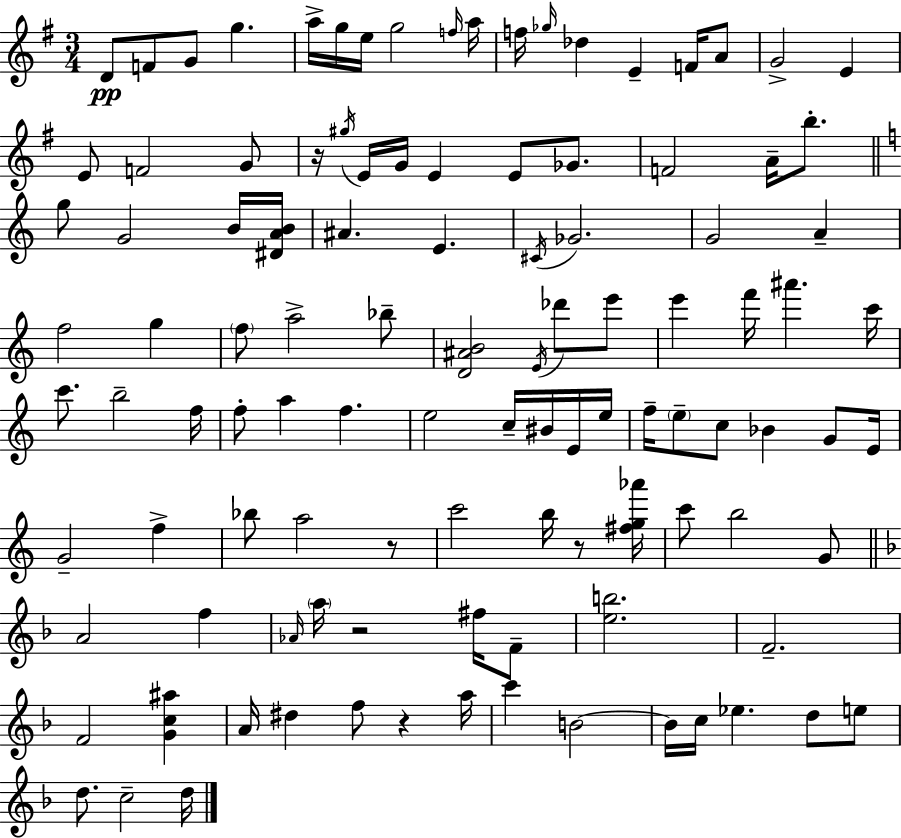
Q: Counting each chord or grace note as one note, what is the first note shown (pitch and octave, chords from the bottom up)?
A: D4